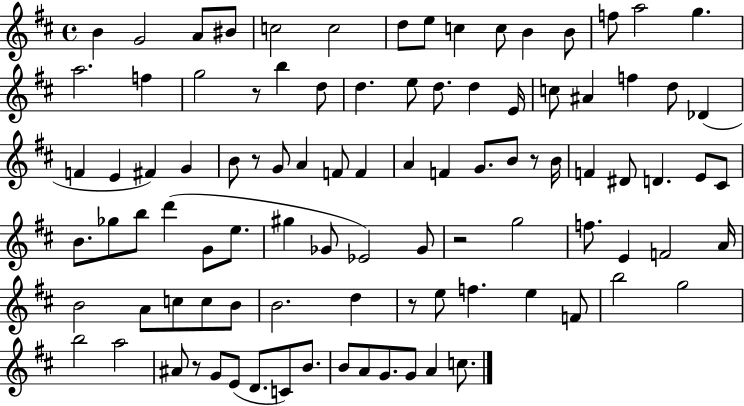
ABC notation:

X:1
T:
M:C
L:1/8
K:D
B2 G4 A ^B | =c4 =c4 | d e =c2 =c B2 B | =f a4 g3 |
a6 =f2 | g4 z b2 d | d3 e d3/2 d2 E/2 | =c ^A2 =f2 d (_D2 |
=F2 E2 ^F2) G2 | B z G A2 =F =F2 | A2 =F2 G3/2 B z B/2 | =F2 ^D =D3 E C |
B3/2 _g b (d'2 =G e3/2 | ^g2 _G _E4) _G | z4 g4 | =f3/2 E2 =F4 A/2 |
B4 A =c =c B | B6 d2 | z e =f3 e2 =F | b4 g4 |
b4 a4 | ^A z G (E D3/2 =C) B3/2 | B A G3/2 G A2 =c3/2 |]